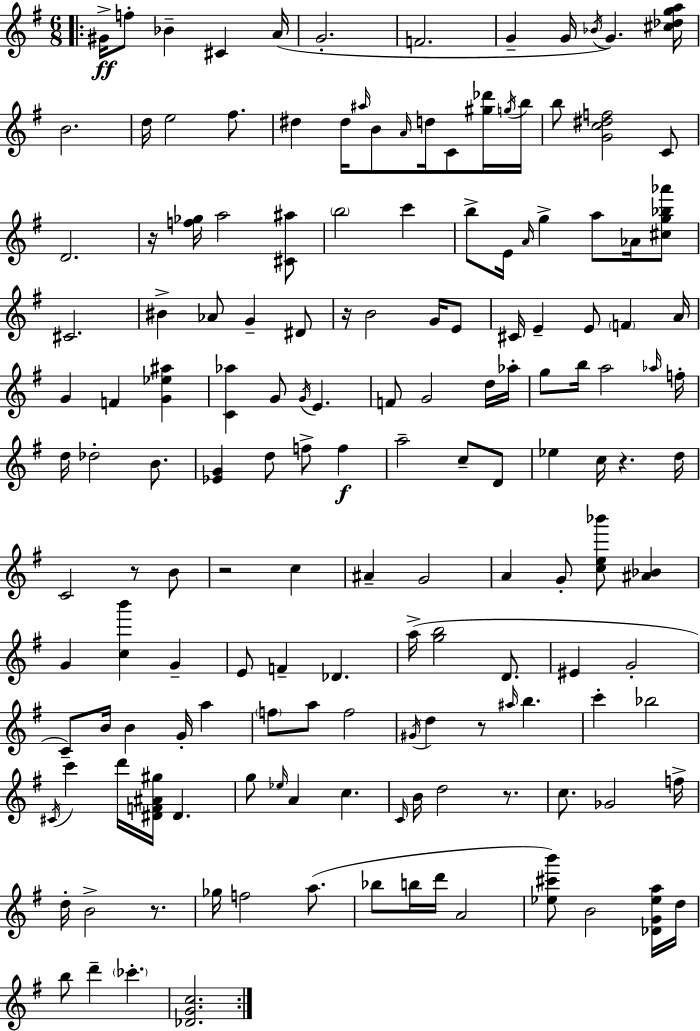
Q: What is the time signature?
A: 6/8